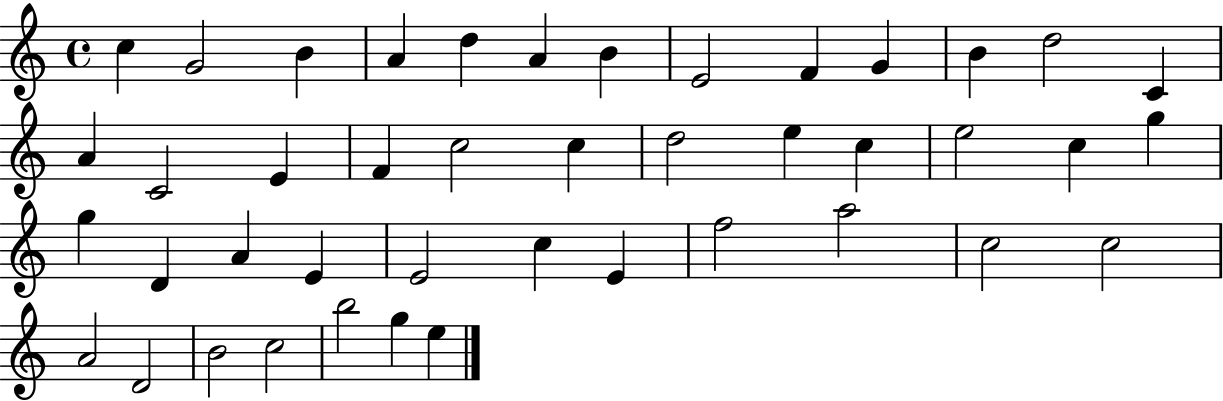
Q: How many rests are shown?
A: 0